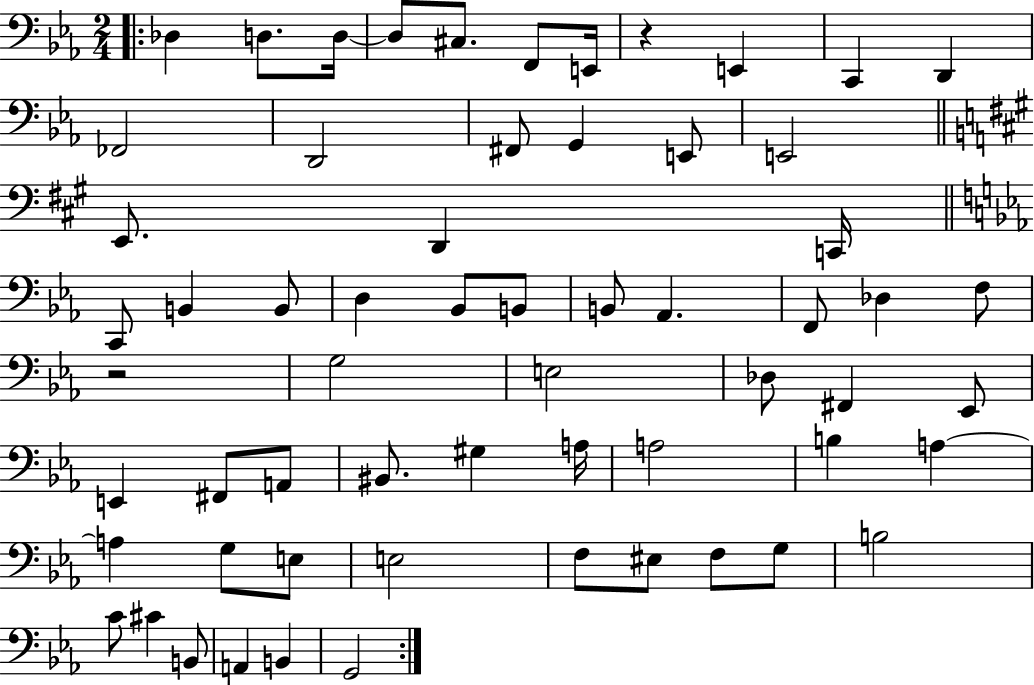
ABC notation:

X:1
T:
M:2/4
L:1/8
K:Eb clef=bass
|: _D,2 =D,3/2 =D,/2- | D, ^C,3/2 F,, =E,,/2 | z2 =E,,2 | C,,2 D,,2 |
_F,,4 | D,,4 | ^F,, G,,2 =E,, | =E,,4 ||
K:A clef=bass
E,,3/2 D,,2 =C,,/2 ||
K:Eb clef=bass
C,, =B,,2 =B,, | D,2 B,, =B,, | =B,, A,,3 | F,, _D,2 F, |
z4 | G,4 | =E,4 | _D, ^F,,2 E,, |
=E,,2 ^F,, =A,, | ^B,,3/2 ^G,2 =A,/2 | =A,4 | =B,2 =A,2- |
=A,2 G, =E, | =E,4 | F, ^E, F, G, | =B,4 |
C ^C2 =B,, | =A,,2 =B,,2 | G,,4 :|